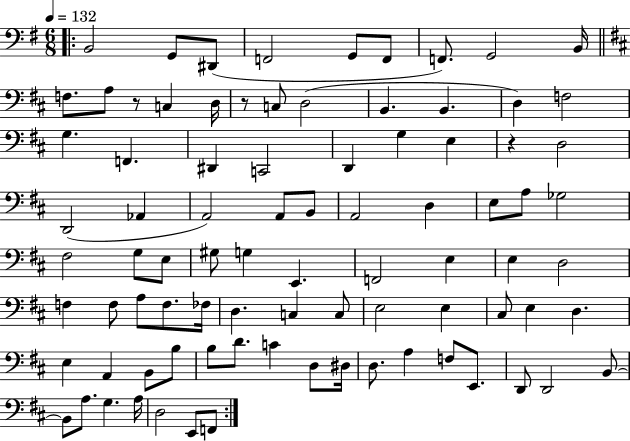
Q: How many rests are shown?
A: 3